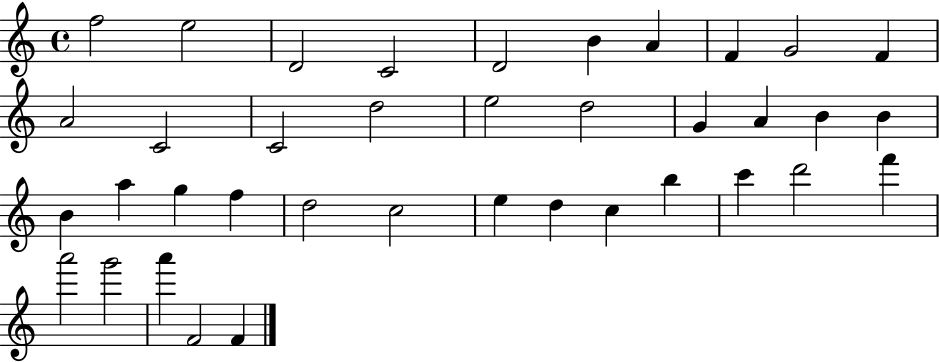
{
  \clef treble
  \time 4/4
  \defaultTimeSignature
  \key c \major
  f''2 e''2 | d'2 c'2 | d'2 b'4 a'4 | f'4 g'2 f'4 | \break a'2 c'2 | c'2 d''2 | e''2 d''2 | g'4 a'4 b'4 b'4 | \break b'4 a''4 g''4 f''4 | d''2 c''2 | e''4 d''4 c''4 b''4 | c'''4 d'''2 f'''4 | \break a'''2 g'''2 | a'''4 f'2 f'4 | \bar "|."
}